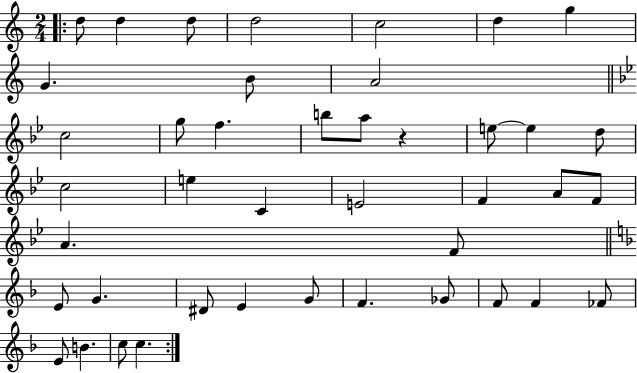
{
  \clef treble
  \numericTimeSignature
  \time 2/4
  \key c \major
  \repeat volta 2 { \bar ".|:" d''8 d''4 d''8 | d''2 | c''2 | d''4 g''4 | \break g'4. b'8 | a'2 | \bar "||" \break \key g \minor c''2 | g''8 f''4. | b''8 a''8 r4 | e''8~ e''4 d''8 | \break c''2 | e''4 c'4 | e'2 | f'4 a'8 f'8 | \break a'4. f'8 | \bar "||" \break \key d \minor e'8 g'4. | dis'8 e'4 g'8 | f'4. ges'8 | f'8 f'4 fes'8 | \break e'8 b'4. | c''8 c''4. | }
}